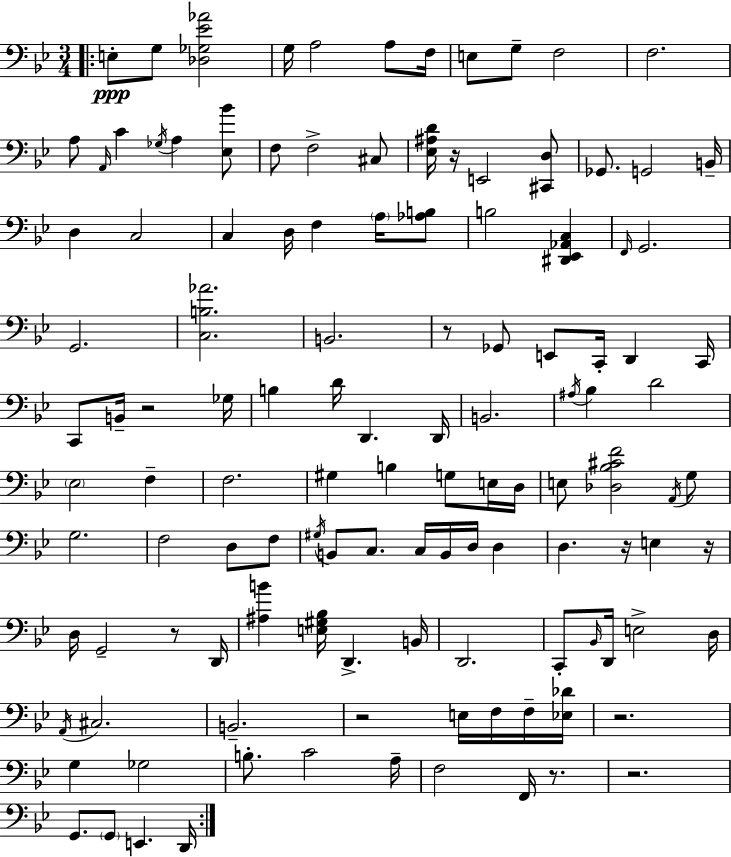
X:1
T:
M:3/4
L:1/8
K:Bb clef=bass
|: !ppp!.=E, G, [_D,_G,_E_A]4 | G,/2 A,4 A, F,/2 | =E, !tenuto!G, F,4 | F,6 |
A, {A,,/2} C2 {/_G,/2} A,2 [E,B] | F, !accent!F,4 ^C, | [E,^A,D]/2 z/2 =E,,4 [^C,,D,] | _G,,3/2 =G,,4 !tenuto!=B,,/2 |
D,2 C,4 | C,2 D,/2 F,2 A,/2 [_A,=B,] | =B,4 [^D,,E,,_A,,C,]2 | {F,,/2} G,,6 |
G,,6 | [C,=B,_A]6 | =B,,6 | z _G,, =E,, .C,,/2 D,,2 C,,/2 |
C,, !tenuto!=B,,/2 z4 _G,/2 | =B,2 D/2 D,,3 D,,/2 | =B,,6 | {/^A,/2} B,2 D4 |
E,4 !tenuto!F,2 | F,6 | ^G,2 =B,2 =G, =E,/2 D,/2 | =E, [_D,B,^CF]4 {/A,,/2} G, |
G,6 | F,4 D, F, | {/^G,/2} =B,, C,3/2 C,/2 =B,,/2 D,/2 D,2 | D,3 z/2 =E,2 z/2 |
D,/2 !tenuto!G,,4 z D,,/2 | [^A,=B]2 [=E,^G,_B,]/2 !accent!D,,3 =B,,/2 | D,,6 | .C,, {B,,/2} D,,/2 !accent!=E,4 D,/2 |
{/A,,/2} ^C,6 | !tenuto!=B,,6 | z4 =E,/2 F,/2 !tenuto!F,/2 [_E,_D]/2 | z6 |
G,2 _G,4 | .=B,3/2 C4 !tenuto!A,/2 | F,4 F,,/2 z3/2 | z6 |
G,,3/2 G,, =E,,3 D,,/2 :|